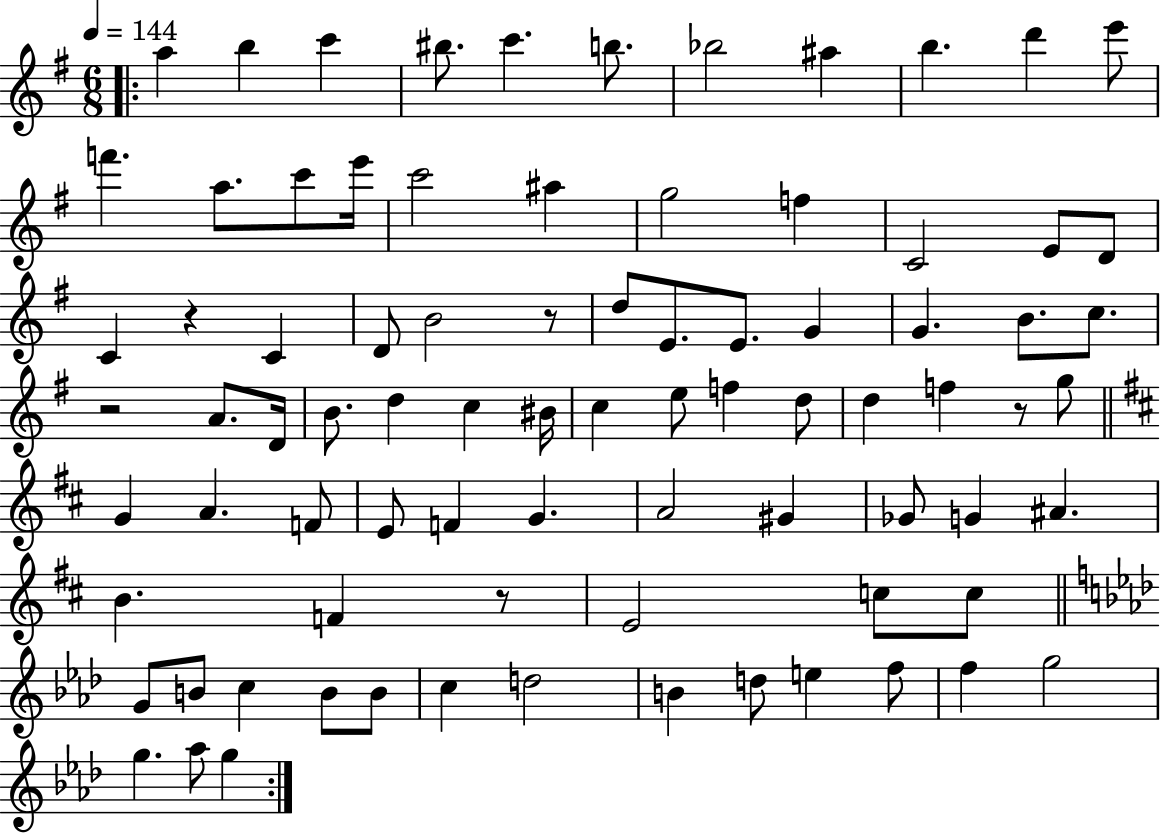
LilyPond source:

{
  \clef treble
  \numericTimeSignature
  \time 6/8
  \key g \major
  \tempo 4 = 144
  \repeat volta 2 { \bar ".|:" a''4 b''4 c'''4 | bis''8. c'''4. b''8. | bes''2 ais''4 | b''4. d'''4 e'''8 | \break f'''4. a''8. c'''8 e'''16 | c'''2 ais''4 | g''2 f''4 | c'2 e'8 d'8 | \break c'4 r4 c'4 | d'8 b'2 r8 | d''8 e'8. e'8. g'4 | g'4. b'8. c''8. | \break r2 a'8. d'16 | b'8. d''4 c''4 bis'16 | c''4 e''8 f''4 d''8 | d''4 f''4 r8 g''8 | \break \bar "||" \break \key d \major g'4 a'4. f'8 | e'8 f'4 g'4. | a'2 gis'4 | ges'8 g'4 ais'4. | \break b'4. f'4 r8 | e'2 c''8 c''8 | \bar "||" \break \key aes \major g'8 b'8 c''4 b'8 b'8 | c''4 d''2 | b'4 d''8 e''4 f''8 | f''4 g''2 | \break g''4. aes''8 g''4 | }
}